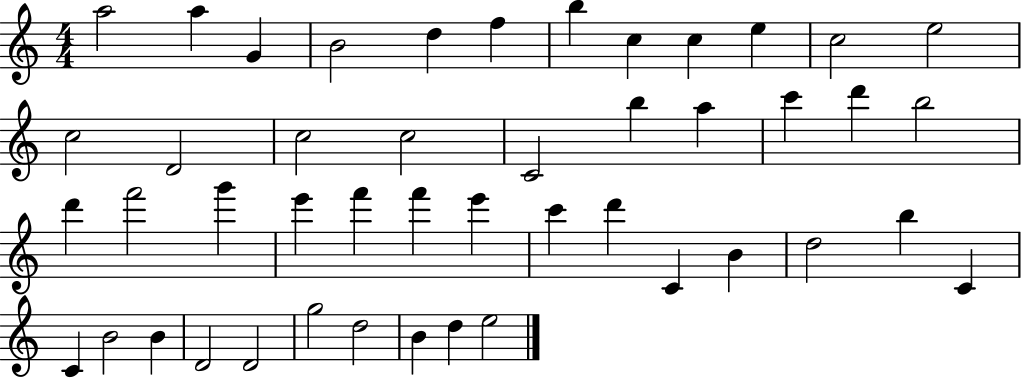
A5/h A5/q G4/q B4/h D5/q F5/q B5/q C5/q C5/q E5/q C5/h E5/h C5/h D4/h C5/h C5/h C4/h B5/q A5/q C6/q D6/q B5/h D6/q F6/h G6/q E6/q F6/q F6/q E6/q C6/q D6/q C4/q B4/q D5/h B5/q C4/q C4/q B4/h B4/q D4/h D4/h G5/h D5/h B4/q D5/q E5/h